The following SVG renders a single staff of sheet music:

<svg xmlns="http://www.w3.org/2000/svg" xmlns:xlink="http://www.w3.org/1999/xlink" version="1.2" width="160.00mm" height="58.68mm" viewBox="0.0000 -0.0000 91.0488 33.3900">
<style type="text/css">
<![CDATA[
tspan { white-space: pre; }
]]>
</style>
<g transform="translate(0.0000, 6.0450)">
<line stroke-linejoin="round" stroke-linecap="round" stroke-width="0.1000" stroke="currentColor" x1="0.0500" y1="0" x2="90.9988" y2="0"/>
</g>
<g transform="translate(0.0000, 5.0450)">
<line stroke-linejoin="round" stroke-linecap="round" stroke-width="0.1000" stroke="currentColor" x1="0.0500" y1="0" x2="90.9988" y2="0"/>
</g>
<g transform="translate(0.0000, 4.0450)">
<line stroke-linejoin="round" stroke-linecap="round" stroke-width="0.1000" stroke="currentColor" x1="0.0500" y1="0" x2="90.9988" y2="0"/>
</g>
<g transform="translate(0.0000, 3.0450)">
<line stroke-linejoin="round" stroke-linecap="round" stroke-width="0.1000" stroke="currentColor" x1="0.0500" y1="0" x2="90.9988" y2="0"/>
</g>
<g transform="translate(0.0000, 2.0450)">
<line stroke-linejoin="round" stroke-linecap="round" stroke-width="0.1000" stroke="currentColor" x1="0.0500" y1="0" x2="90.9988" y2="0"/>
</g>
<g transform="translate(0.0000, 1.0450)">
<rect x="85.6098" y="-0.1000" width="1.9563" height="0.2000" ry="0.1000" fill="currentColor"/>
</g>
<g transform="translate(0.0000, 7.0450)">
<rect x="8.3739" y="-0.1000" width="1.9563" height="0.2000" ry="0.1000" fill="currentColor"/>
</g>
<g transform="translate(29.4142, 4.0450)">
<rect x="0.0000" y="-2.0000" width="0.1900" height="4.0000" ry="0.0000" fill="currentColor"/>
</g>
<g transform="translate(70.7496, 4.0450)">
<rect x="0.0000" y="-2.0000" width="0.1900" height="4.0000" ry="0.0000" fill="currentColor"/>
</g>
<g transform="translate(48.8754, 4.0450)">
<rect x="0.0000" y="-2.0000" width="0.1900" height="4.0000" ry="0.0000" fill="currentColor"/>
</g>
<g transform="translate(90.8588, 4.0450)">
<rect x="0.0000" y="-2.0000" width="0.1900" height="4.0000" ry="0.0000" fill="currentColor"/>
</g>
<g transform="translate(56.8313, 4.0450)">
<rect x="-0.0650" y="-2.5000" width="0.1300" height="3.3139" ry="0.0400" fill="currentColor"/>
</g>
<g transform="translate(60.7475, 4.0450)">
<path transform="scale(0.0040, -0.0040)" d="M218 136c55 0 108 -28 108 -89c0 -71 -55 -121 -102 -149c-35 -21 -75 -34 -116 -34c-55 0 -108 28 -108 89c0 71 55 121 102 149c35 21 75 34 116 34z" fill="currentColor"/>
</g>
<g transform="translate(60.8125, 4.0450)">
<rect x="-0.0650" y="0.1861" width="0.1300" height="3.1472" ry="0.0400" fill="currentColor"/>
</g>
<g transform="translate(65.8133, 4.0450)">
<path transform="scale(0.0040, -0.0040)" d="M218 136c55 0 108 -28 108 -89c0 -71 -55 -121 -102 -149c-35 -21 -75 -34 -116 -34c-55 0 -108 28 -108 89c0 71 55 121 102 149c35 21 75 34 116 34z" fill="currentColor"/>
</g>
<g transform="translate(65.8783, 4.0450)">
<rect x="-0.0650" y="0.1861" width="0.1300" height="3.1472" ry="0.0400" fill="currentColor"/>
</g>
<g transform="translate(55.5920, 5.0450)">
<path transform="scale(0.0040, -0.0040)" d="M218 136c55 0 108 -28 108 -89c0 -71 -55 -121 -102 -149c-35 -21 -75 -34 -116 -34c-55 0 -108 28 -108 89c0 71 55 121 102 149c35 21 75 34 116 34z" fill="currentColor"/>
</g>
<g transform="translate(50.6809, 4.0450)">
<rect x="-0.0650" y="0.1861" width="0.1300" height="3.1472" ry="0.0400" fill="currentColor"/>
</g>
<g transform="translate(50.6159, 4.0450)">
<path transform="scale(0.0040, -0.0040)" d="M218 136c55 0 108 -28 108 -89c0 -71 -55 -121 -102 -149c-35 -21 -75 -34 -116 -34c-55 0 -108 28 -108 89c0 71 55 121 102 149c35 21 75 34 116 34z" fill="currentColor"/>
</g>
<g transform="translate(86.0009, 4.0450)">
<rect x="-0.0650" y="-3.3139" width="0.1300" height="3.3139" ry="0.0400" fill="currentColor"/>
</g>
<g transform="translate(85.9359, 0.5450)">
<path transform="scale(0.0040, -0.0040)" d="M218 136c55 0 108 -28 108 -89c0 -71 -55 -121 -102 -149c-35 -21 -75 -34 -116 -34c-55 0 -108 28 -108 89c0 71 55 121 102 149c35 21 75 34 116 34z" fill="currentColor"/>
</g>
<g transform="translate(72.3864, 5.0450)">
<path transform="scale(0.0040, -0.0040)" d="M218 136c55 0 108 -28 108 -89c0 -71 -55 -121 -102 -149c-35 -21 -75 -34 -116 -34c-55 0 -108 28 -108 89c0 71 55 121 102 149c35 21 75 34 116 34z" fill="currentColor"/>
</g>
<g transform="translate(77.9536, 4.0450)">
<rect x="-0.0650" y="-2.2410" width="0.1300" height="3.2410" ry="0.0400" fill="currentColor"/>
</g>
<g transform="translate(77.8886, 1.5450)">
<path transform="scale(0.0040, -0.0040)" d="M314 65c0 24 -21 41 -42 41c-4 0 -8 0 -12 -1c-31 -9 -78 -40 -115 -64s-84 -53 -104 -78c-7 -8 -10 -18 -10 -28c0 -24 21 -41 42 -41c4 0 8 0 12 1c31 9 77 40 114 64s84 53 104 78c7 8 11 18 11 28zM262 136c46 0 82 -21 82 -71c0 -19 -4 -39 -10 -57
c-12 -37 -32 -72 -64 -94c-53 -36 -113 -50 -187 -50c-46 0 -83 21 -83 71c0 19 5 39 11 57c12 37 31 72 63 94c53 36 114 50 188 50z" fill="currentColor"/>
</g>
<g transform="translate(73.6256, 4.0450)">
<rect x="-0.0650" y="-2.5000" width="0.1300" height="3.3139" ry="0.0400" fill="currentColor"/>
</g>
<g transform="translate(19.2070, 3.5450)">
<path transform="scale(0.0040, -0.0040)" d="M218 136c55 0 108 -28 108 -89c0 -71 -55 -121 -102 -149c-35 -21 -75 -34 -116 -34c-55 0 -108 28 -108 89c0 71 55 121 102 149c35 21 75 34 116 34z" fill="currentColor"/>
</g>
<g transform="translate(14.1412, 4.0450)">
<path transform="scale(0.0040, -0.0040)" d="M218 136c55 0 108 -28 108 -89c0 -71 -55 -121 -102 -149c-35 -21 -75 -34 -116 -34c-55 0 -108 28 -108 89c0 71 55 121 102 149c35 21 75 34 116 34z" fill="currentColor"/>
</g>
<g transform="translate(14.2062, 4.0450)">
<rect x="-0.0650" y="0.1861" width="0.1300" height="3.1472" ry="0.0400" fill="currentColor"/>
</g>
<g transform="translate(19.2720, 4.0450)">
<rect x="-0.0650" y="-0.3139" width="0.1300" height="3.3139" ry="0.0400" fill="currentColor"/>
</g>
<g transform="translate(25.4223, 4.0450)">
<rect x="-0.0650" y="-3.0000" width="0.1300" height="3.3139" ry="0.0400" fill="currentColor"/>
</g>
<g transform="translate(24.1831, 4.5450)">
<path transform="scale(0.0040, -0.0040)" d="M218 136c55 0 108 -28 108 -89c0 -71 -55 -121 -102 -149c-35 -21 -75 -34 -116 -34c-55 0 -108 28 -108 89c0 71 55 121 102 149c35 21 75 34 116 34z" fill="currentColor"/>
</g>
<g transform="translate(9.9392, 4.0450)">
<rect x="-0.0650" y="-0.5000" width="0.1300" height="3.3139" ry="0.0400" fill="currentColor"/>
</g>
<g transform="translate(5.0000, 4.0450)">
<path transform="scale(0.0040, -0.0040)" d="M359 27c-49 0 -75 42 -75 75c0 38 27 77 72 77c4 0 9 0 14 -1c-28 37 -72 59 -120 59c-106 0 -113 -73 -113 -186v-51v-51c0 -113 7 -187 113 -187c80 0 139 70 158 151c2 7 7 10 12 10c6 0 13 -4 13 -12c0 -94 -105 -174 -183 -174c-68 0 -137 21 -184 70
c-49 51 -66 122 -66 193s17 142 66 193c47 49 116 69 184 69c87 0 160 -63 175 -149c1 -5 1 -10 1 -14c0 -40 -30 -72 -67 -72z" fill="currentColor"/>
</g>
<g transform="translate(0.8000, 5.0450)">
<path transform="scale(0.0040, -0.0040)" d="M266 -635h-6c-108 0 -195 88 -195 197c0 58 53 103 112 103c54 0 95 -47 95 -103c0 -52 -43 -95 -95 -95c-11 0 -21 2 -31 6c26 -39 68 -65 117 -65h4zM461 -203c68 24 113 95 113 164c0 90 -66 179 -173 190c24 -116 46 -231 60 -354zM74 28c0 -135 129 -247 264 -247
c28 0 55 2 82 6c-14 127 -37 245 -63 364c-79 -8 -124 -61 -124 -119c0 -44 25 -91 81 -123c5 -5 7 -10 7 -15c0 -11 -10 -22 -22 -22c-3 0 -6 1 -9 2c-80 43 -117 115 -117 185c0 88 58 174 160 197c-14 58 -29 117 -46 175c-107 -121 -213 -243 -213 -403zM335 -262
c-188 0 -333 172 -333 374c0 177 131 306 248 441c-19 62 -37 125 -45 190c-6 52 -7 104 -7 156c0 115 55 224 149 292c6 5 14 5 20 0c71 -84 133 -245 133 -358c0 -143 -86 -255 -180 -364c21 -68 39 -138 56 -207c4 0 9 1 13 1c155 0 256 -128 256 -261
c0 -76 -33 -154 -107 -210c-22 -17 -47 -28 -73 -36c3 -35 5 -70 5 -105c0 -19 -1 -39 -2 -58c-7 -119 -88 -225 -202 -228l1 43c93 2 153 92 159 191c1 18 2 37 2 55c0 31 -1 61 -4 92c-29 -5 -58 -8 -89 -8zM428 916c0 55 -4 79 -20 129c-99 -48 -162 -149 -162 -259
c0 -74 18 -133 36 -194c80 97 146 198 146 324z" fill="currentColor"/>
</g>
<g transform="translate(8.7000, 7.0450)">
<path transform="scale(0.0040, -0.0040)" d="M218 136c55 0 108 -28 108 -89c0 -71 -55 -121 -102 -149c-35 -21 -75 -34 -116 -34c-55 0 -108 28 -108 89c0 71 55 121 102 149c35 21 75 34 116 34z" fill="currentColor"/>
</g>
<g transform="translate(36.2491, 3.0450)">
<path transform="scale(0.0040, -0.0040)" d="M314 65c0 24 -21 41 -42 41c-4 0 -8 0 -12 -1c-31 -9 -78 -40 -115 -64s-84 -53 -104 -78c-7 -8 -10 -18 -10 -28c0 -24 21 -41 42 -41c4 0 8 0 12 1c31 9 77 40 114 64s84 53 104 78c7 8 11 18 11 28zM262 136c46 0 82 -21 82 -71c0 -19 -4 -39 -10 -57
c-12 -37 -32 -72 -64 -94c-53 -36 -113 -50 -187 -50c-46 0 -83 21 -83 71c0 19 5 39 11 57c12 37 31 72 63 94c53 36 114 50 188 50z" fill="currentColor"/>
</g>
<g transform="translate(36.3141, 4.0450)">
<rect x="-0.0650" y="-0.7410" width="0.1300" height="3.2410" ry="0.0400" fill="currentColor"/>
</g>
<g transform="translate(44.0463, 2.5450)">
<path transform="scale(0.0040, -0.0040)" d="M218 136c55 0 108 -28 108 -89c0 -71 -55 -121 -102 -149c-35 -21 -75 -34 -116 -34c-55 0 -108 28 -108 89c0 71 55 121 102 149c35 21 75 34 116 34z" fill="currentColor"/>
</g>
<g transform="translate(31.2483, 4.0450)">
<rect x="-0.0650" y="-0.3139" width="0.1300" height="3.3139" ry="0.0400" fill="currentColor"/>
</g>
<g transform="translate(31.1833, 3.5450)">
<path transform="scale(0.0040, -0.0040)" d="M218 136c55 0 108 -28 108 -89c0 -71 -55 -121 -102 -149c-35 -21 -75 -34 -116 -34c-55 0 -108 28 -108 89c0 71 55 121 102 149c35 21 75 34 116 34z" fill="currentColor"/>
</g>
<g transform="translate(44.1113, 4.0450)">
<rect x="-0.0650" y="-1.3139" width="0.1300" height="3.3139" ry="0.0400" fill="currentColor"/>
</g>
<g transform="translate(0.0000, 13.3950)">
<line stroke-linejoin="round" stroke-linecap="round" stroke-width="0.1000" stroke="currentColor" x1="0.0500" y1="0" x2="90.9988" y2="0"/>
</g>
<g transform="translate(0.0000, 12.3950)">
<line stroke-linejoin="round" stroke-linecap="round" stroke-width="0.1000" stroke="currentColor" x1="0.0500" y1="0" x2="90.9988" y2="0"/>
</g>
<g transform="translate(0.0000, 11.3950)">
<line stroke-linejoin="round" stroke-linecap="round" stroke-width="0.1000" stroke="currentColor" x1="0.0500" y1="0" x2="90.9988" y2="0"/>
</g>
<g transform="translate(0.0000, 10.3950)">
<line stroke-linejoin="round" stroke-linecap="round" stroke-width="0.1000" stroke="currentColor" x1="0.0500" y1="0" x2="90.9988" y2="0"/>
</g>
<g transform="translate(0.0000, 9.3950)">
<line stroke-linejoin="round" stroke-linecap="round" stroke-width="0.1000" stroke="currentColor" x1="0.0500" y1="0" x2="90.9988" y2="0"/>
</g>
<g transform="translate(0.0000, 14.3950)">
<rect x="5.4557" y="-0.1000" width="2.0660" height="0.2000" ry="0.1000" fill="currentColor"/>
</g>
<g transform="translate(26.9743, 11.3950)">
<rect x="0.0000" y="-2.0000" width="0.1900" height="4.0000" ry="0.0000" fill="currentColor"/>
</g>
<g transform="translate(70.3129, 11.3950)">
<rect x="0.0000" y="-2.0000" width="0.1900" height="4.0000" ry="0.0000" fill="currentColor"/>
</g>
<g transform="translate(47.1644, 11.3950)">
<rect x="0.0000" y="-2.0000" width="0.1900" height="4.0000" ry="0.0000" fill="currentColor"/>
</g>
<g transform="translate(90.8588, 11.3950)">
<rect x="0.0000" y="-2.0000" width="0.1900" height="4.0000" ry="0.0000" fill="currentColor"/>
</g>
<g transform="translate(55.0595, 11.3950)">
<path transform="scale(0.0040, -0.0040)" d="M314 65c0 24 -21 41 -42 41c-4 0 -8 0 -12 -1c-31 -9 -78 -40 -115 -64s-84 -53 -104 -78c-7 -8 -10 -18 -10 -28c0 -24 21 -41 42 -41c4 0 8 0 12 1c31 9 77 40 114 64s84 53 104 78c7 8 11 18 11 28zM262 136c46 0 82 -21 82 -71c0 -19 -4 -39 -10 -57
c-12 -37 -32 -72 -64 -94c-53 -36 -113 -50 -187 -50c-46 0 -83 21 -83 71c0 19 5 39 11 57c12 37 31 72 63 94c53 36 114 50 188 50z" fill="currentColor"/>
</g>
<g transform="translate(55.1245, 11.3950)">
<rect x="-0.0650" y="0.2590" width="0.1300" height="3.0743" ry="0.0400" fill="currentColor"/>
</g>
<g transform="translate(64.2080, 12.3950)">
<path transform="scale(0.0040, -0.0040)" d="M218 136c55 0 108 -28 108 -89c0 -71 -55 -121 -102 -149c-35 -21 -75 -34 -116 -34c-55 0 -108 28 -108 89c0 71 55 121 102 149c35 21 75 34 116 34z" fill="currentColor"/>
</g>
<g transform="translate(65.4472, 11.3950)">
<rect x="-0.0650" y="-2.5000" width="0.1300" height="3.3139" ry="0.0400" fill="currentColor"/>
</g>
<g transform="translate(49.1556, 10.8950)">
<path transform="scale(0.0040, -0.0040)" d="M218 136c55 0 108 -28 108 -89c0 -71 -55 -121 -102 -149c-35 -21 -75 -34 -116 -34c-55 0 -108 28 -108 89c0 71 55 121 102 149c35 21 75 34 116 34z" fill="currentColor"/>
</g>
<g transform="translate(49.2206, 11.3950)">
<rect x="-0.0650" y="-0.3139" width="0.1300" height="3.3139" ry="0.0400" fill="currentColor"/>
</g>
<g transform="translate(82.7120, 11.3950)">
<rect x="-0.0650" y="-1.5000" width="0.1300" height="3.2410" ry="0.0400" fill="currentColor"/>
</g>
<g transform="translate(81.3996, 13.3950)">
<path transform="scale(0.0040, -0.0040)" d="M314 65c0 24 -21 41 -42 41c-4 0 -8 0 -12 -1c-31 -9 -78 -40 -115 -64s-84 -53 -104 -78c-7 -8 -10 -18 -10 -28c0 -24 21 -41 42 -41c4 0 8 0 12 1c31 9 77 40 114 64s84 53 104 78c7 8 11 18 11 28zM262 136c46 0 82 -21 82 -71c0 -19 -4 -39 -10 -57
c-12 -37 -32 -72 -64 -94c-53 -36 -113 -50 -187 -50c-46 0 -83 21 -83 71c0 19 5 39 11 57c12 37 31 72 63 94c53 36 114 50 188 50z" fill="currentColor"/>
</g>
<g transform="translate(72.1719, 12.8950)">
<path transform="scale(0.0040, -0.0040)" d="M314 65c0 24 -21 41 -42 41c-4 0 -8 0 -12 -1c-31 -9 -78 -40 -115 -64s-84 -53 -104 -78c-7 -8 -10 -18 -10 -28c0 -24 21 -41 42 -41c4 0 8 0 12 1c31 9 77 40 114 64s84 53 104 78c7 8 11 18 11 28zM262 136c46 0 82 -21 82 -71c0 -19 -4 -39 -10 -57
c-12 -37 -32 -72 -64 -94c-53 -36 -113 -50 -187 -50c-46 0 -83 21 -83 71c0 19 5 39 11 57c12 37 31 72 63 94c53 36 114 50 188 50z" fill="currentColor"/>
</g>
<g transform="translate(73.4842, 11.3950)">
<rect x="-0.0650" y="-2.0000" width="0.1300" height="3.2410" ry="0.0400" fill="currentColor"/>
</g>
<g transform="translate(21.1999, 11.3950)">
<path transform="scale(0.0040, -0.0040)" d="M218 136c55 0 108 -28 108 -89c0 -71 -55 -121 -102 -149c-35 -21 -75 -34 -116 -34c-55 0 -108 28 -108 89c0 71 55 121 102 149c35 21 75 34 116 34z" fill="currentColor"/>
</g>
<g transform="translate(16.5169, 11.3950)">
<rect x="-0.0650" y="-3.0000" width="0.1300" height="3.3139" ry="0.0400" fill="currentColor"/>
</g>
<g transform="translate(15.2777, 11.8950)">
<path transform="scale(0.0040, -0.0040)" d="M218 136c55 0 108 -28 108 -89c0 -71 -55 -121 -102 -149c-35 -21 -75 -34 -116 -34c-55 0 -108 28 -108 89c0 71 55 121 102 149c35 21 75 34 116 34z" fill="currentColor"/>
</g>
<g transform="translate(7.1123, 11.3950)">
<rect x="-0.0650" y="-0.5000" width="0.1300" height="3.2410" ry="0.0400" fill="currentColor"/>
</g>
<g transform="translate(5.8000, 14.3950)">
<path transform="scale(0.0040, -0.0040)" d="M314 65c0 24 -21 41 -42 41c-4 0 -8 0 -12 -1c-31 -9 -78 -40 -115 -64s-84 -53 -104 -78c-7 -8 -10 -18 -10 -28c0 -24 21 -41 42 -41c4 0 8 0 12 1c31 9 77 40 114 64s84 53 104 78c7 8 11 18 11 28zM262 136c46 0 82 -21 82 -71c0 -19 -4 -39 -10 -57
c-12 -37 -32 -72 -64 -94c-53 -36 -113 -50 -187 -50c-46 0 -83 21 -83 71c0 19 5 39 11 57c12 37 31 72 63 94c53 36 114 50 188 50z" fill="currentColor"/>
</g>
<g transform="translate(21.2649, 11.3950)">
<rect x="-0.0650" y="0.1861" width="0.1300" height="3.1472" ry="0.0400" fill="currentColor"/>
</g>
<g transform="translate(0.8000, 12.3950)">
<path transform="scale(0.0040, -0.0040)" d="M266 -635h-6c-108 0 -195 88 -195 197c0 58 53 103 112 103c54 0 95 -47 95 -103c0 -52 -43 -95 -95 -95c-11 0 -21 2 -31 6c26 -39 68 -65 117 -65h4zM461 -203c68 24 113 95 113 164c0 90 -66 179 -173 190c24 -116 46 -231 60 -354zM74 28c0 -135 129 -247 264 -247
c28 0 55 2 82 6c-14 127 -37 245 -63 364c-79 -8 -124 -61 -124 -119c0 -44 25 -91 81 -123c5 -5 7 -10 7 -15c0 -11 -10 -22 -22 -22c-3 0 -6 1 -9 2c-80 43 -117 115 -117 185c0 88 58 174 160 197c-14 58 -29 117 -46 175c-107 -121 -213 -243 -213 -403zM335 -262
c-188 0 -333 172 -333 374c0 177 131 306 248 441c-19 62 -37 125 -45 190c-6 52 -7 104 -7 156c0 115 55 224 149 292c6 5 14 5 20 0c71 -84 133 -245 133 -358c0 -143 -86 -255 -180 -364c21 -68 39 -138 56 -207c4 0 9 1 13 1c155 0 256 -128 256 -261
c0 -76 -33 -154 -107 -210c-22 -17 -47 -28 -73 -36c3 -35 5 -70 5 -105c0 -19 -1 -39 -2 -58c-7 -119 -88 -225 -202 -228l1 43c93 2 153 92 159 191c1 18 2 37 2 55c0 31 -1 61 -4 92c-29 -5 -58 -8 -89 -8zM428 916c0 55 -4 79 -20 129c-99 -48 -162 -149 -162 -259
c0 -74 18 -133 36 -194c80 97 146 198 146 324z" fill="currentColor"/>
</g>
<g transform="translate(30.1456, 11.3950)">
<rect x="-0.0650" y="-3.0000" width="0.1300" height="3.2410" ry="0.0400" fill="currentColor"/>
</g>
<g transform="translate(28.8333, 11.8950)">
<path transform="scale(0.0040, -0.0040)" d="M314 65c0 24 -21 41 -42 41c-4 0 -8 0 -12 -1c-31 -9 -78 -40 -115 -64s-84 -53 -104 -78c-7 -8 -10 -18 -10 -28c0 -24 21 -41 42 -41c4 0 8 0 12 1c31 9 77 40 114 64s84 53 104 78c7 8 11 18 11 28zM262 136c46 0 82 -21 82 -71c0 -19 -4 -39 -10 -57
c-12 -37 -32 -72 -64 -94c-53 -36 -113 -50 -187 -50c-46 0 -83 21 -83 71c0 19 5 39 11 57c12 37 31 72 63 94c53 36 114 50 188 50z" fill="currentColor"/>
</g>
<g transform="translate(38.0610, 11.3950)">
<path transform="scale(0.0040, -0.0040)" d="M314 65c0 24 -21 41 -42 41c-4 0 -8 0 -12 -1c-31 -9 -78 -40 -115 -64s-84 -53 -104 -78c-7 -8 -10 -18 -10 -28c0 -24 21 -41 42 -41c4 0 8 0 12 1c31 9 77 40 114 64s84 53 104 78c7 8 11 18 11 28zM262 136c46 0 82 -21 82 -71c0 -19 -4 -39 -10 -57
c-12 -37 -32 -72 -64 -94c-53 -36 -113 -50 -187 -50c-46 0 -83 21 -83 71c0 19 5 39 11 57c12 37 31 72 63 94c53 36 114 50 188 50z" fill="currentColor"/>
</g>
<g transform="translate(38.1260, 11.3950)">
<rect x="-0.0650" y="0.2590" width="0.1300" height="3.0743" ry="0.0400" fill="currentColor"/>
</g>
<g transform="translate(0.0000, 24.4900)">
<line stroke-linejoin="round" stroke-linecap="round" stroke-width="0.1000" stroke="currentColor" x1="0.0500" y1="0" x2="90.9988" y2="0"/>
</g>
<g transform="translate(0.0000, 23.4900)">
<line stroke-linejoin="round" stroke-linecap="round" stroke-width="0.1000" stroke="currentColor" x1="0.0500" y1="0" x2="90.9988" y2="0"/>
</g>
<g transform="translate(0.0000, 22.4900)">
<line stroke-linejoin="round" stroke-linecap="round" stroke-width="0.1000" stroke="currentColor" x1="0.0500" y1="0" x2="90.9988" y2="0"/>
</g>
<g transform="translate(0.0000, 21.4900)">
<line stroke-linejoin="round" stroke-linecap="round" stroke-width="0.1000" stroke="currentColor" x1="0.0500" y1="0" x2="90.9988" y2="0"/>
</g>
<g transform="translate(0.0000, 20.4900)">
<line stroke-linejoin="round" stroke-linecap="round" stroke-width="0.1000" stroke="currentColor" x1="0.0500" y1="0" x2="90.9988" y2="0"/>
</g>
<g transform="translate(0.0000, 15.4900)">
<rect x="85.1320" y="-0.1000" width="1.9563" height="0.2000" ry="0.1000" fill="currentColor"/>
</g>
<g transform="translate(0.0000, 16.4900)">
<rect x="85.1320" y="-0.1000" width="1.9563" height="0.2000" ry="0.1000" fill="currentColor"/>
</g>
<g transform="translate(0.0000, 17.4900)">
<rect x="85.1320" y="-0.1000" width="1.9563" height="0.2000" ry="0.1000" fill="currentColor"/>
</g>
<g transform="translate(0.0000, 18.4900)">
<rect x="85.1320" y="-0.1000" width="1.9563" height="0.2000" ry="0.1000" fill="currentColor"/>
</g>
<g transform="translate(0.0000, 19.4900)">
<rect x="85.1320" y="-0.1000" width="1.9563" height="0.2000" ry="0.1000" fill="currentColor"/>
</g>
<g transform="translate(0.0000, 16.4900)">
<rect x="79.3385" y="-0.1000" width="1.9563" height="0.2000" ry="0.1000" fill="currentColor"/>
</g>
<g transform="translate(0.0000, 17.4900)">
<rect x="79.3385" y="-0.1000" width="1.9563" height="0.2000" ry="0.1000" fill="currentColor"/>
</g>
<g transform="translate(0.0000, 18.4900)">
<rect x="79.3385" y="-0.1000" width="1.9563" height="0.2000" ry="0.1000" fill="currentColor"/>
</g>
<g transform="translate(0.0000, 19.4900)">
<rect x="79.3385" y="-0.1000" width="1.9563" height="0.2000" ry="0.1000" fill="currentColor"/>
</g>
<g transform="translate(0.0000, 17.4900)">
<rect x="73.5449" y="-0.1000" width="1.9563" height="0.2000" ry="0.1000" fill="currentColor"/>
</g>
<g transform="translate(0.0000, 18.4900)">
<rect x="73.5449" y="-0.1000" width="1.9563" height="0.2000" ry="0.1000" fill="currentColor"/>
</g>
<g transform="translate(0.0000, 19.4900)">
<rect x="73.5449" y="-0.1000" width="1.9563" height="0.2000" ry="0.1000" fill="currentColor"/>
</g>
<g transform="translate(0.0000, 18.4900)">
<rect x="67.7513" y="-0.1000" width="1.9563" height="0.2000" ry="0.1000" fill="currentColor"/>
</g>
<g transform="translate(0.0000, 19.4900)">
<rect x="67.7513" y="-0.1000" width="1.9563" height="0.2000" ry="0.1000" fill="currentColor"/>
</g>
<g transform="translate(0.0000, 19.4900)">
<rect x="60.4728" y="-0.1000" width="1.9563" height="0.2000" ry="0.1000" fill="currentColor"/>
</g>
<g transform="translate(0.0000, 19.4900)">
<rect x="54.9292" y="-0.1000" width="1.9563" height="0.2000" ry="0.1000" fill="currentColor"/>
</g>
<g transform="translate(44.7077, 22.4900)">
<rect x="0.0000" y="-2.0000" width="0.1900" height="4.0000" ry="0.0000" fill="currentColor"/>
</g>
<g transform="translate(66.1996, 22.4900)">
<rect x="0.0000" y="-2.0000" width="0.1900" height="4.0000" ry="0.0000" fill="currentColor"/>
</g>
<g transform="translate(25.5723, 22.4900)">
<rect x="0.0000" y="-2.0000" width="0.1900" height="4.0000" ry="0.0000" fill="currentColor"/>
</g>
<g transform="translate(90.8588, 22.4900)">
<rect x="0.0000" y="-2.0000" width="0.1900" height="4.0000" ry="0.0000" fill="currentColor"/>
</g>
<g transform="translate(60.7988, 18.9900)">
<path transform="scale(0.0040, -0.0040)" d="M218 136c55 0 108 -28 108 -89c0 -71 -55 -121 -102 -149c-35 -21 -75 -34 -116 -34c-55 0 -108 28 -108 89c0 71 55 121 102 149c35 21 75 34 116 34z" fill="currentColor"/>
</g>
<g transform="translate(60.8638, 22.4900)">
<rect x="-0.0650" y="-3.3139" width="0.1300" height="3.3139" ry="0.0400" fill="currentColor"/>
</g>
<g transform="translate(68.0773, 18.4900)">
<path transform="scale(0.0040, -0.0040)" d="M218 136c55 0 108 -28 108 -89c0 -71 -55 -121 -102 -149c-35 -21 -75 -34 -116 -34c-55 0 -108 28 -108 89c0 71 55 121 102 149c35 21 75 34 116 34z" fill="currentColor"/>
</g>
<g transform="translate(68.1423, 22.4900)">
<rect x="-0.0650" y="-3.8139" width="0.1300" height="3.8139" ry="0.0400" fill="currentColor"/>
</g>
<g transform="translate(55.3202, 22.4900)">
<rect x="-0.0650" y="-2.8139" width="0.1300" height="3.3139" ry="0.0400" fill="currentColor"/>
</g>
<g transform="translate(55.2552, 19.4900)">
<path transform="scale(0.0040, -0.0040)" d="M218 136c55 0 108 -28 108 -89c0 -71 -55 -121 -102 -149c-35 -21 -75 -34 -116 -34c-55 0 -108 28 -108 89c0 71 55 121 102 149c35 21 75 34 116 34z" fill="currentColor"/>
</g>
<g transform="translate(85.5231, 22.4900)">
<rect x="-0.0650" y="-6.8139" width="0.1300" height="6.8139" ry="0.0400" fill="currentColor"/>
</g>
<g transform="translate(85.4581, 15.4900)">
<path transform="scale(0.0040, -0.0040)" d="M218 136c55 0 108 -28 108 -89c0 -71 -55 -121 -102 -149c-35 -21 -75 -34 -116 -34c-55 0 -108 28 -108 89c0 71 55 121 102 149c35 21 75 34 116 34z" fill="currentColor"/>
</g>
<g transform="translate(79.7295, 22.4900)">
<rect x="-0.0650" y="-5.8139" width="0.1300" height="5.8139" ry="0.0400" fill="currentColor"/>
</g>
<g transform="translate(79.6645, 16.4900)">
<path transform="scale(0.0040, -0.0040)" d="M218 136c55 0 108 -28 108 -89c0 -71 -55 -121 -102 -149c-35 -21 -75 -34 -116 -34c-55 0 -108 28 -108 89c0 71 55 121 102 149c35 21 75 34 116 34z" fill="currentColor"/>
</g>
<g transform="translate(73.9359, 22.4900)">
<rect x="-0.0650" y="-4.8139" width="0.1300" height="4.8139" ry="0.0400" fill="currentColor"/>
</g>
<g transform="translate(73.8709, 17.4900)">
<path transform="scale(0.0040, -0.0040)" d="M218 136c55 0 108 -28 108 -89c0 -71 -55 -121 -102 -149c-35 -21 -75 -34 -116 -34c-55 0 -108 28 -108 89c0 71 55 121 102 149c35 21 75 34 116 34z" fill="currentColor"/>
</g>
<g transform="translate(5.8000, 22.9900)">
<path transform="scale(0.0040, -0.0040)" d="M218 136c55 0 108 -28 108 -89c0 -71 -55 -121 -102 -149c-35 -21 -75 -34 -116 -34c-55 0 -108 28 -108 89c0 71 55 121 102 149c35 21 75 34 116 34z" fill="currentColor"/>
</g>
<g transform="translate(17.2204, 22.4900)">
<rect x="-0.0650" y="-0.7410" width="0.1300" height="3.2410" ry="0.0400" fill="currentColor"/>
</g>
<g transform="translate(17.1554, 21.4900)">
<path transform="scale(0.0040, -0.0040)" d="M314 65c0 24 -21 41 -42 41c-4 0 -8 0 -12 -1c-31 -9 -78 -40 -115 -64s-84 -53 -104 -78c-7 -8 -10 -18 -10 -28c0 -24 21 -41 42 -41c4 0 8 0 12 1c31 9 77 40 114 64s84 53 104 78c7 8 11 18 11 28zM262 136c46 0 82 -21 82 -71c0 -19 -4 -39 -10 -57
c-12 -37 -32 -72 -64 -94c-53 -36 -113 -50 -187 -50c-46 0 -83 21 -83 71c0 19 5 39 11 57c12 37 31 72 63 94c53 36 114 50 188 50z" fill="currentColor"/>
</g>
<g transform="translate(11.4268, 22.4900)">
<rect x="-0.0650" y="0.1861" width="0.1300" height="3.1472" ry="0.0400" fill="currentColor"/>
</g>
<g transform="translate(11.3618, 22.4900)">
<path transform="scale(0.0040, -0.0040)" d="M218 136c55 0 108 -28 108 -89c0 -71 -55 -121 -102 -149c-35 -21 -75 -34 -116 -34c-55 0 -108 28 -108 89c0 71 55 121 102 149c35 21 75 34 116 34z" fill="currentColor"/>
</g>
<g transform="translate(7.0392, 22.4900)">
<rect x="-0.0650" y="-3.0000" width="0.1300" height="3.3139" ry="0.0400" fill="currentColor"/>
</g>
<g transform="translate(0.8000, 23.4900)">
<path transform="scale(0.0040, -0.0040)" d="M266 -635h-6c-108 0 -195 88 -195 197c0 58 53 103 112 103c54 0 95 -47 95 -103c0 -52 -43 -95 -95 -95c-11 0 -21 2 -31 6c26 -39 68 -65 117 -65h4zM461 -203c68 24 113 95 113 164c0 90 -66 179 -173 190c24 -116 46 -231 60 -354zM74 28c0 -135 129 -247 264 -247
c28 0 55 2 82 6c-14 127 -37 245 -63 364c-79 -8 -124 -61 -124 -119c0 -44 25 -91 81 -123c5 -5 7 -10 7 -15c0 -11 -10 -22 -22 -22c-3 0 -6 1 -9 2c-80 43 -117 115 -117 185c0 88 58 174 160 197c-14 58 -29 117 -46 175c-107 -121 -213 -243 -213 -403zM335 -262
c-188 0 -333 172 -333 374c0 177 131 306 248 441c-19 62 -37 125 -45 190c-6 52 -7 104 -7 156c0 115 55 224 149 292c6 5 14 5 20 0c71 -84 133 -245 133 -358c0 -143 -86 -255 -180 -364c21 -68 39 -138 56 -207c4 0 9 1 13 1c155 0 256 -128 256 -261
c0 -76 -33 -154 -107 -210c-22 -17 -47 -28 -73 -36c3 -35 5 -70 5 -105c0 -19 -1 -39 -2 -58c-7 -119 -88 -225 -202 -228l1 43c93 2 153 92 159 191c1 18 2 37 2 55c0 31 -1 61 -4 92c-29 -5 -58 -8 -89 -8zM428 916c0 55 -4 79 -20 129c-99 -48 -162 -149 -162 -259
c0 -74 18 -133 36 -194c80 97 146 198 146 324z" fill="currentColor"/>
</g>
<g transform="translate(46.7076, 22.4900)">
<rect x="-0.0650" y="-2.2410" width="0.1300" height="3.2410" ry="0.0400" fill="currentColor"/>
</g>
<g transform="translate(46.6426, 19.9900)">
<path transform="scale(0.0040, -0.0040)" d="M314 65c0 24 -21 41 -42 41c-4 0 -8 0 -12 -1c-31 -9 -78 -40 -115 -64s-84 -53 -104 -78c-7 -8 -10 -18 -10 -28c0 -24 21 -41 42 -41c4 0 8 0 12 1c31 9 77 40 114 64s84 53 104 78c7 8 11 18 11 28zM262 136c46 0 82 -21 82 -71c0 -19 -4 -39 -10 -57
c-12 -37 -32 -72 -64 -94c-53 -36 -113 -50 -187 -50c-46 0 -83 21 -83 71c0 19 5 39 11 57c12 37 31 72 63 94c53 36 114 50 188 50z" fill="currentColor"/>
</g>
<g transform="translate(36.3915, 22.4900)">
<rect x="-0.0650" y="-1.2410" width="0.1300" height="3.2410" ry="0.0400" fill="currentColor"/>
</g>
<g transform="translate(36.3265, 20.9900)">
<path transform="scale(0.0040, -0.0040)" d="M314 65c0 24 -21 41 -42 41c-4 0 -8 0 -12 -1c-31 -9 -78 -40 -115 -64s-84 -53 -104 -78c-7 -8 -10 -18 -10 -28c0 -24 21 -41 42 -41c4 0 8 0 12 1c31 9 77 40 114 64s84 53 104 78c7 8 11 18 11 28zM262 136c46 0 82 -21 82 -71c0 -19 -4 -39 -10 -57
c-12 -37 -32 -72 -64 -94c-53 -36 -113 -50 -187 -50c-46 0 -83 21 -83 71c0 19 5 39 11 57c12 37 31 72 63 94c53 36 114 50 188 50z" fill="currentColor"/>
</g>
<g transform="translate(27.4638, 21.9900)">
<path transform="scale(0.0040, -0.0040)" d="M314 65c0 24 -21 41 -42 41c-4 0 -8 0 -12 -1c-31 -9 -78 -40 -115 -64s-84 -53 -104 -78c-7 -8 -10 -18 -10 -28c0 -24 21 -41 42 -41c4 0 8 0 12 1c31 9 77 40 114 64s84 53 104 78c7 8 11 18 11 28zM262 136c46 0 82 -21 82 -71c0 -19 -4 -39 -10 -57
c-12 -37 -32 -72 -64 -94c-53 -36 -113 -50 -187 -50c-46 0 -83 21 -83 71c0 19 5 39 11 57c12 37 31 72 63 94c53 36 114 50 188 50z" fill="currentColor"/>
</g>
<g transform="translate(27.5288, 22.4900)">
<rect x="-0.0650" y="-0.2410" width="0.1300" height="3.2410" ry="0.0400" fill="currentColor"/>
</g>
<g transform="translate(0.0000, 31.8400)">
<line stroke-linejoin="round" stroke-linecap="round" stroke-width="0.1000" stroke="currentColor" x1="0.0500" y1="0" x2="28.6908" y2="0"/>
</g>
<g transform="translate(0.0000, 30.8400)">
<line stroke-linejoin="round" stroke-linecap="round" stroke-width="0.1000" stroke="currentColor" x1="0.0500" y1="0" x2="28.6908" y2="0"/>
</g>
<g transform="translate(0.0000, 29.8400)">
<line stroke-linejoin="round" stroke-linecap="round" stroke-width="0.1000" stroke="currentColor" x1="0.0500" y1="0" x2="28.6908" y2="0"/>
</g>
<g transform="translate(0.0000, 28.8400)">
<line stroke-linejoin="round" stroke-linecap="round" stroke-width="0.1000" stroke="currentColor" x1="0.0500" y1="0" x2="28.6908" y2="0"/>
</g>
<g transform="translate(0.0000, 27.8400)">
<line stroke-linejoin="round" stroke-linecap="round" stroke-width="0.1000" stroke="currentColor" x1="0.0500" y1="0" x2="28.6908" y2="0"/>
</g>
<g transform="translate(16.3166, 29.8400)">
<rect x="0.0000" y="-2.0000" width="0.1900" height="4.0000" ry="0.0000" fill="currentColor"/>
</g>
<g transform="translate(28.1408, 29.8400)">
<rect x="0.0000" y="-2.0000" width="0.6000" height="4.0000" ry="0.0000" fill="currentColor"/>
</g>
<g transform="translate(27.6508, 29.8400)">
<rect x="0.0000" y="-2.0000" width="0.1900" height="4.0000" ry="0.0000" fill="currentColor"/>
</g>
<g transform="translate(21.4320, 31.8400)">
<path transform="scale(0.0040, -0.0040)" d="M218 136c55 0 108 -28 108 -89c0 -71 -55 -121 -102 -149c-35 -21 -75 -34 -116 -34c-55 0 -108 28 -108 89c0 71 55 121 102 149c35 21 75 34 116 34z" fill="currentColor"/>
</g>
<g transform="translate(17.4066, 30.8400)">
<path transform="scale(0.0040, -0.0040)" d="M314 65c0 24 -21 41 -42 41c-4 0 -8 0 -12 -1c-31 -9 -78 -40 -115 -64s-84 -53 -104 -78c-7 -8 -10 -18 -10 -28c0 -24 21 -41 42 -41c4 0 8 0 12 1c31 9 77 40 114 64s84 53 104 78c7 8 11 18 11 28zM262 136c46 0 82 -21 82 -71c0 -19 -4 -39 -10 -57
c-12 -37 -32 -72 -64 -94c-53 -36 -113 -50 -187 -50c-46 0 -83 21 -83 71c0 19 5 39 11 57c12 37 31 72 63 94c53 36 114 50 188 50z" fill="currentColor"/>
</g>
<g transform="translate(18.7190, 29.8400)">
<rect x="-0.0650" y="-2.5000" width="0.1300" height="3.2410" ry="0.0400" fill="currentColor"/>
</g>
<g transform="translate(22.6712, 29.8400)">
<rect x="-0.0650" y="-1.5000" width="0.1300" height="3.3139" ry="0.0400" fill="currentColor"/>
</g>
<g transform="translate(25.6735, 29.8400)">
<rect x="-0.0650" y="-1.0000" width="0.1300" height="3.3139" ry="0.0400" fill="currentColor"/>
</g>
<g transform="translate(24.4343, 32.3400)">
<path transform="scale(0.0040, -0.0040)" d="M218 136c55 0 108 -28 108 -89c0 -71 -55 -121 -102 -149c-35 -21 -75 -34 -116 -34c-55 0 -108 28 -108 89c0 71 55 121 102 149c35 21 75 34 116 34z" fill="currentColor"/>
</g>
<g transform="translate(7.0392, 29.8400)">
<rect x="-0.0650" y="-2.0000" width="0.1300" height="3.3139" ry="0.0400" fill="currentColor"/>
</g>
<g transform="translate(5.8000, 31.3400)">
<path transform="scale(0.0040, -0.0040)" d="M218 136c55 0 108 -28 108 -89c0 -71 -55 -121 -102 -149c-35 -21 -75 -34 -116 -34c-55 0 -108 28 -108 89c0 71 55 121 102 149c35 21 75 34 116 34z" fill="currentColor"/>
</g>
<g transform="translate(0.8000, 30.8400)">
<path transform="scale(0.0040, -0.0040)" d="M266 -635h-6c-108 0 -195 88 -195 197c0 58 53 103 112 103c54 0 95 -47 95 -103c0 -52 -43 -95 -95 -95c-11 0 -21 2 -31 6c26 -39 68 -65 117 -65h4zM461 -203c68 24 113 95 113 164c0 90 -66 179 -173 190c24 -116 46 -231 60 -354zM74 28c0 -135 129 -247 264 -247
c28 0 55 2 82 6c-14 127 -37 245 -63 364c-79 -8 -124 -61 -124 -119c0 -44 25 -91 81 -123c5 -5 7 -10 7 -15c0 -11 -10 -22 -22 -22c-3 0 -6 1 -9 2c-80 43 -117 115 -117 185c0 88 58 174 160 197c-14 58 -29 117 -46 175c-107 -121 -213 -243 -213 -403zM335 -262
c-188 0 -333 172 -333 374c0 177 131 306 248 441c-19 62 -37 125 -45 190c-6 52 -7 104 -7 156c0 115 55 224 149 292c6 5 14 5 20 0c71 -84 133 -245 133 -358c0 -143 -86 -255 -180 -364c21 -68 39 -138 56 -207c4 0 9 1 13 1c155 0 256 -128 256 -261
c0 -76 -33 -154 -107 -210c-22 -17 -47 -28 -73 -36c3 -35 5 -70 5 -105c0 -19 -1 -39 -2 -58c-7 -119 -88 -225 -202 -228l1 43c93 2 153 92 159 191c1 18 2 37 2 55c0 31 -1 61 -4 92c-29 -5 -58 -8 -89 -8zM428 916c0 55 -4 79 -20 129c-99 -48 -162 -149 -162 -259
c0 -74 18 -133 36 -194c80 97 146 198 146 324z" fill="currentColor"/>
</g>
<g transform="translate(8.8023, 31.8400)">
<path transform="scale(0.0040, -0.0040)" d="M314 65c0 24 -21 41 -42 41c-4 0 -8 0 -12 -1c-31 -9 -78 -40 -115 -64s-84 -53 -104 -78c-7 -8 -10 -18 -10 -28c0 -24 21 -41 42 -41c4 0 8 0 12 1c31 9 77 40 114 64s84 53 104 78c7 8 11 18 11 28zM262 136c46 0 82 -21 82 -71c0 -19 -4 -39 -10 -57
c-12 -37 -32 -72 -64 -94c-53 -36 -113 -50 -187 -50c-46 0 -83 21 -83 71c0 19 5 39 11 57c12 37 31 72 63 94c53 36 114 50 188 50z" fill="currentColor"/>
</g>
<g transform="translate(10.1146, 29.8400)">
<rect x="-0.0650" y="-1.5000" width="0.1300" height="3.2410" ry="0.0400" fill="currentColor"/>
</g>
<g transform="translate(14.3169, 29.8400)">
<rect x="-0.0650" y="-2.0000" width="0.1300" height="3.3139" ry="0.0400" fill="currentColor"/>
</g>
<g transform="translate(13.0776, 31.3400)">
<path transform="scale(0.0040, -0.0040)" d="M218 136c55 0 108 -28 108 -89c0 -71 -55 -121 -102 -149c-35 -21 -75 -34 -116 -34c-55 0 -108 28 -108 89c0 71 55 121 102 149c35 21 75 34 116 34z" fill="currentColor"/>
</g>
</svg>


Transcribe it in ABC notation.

X:1
T:
M:C
L:1/8
K:C
C2 B2 c2 A2 | c2 d4 e2 | B2 G2 B2 B2 | G2 g4 b2 |
C4 A2 B2 | A4 B4 | c2 B4 G2 | F4 E4 |
A2 B2 d4 | c4 e4 | g4 a2 b2 | c'2 e'2 g'2 b'2 |
F2 E4 F2 | G4 E2 D2 |]